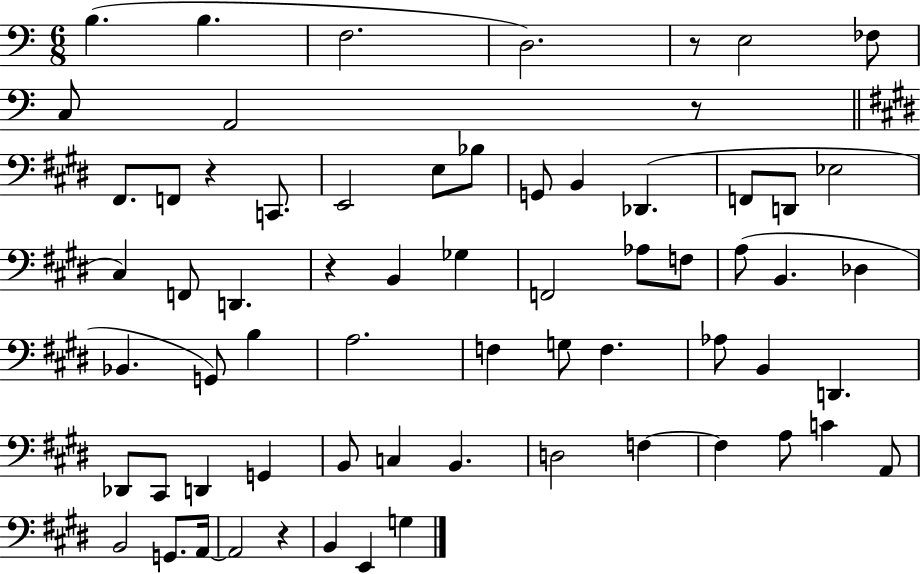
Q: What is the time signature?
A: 6/8